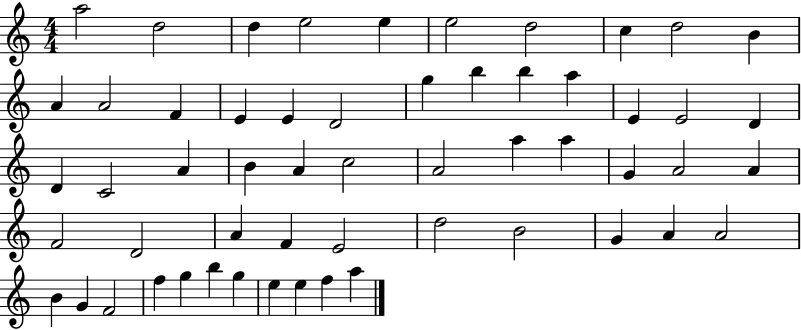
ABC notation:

X:1
T:
M:4/4
L:1/8
K:C
a4 d4 | d2 e4 e2 | e4 d4 | c2 d4 B2 |
A2 A4 F2 | E2 E2 D4 | g2 b2 b2 a2 | E2 E4 D2 |
D2 C4 A2 | B2 A2 c4 | A4 a2 a2 | G2 A4 A2 |
F4 D4 | A2 F2 E4 | d4 B4 | G2 A2 A4 |
B2 G2 F4 | f2 g2 b2 g2 | e2 e2 f2 a2 |]